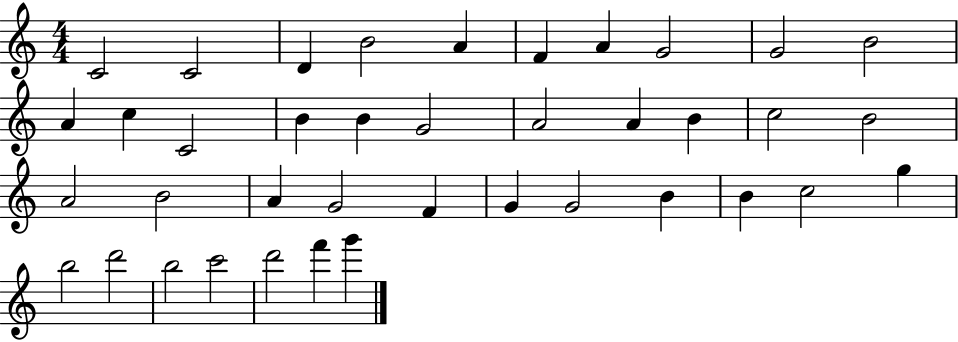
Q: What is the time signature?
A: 4/4